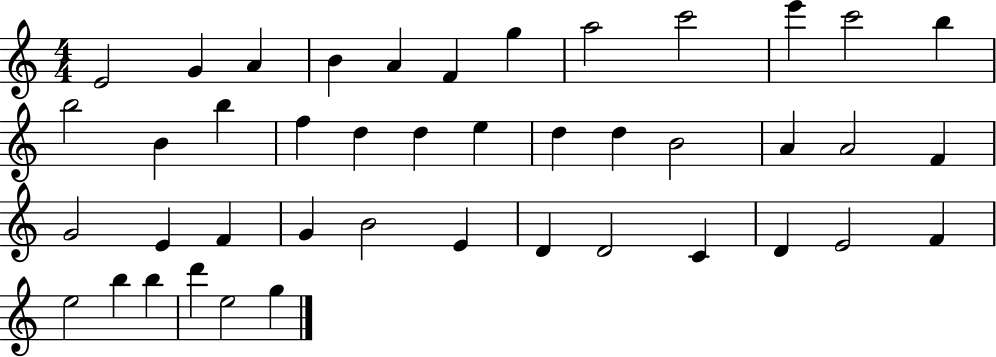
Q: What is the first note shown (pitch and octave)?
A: E4